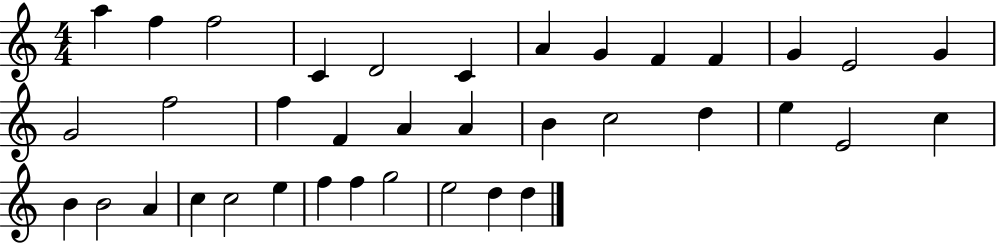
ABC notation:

X:1
T:
M:4/4
L:1/8
K:C
a2 f2 f4 | C2 D4 C2 | A2 G2 F2 F2 | G2 E4 G2 |
G4 f4 | f2 F2 A2 A2 | B2 c4 d2 | e2 E4 c2 |
B2 B4 A2 | c2 c4 e2 | f2 f2 g4 | e4 d2 d2 |]